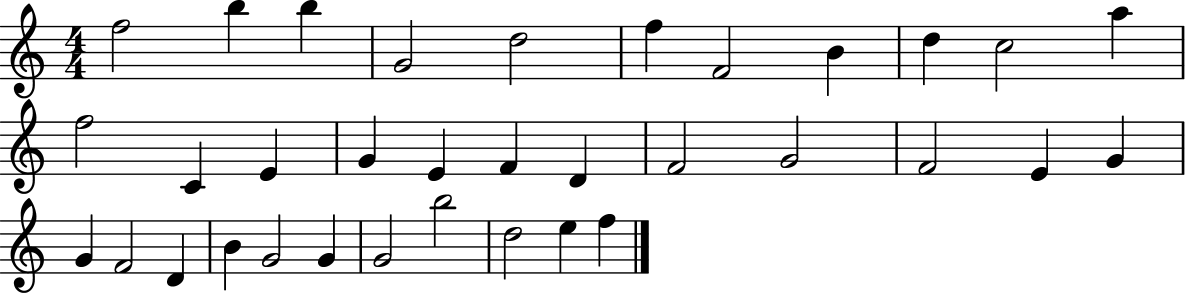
X:1
T:
M:4/4
L:1/8
K:C
f4 b2 b2 | G4 d4 | f2 F4 B2 | d2 c4 a2 |
f4 C2 E2 | G2 E2 F2 D2 | F4 G4 | F4 E2 G2 |
G2 F4 D2 | B2 G4 G2 | G4 b4 | d4 e2 f2 |]